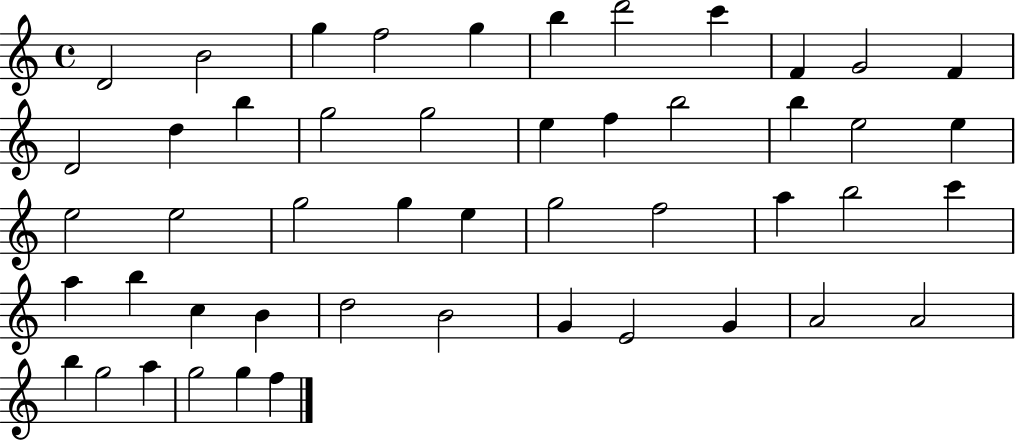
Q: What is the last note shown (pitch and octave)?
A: F5